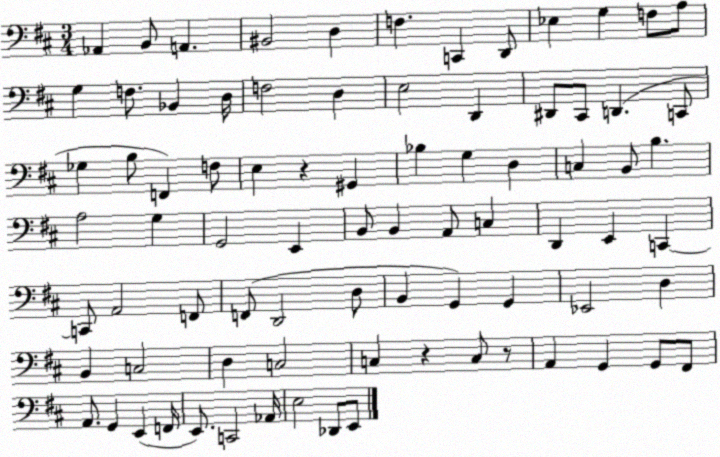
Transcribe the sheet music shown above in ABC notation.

X:1
T:
M:3/4
L:1/8
K:D clef=bass
_A,,2 B,, =A,,3 | ^B,,4 D,2 | =F,3 =C,,2 D,, | _E,2 G,2 =F, A, |
G,2 =F,3/2 _B,,2 D,/2 | =F,4 D,2 | E,4 D,,2 | ^D,, C,, (=D,,3 =C,, |
_G,2 B, =F,,2) =F, | E,2 z2 ^G,,2 | _B,2 G,2 D,2 | =C,2 B,, B,3 |
A,4 G,2 | G,,4 E,,2 | B,, B,,2 A,, =C,2 | D,,2 E,,2 =C,,2- |
=C,, A,,4 =F,, | (=F,, D,,4 D, | B,,2 G,,2) G,,2 | _E,,4 D,2 |
B,,2 =C,4 | D,2 =C,4 | =C,2 z2 =C, z | A,,2 G,,2 G,, F,, |
A,,3/2 G,,2 (E,,2 =F,,/2 | E,,3/2) =C,,4 _A,,/2 | E,4 _D,, E,, |]